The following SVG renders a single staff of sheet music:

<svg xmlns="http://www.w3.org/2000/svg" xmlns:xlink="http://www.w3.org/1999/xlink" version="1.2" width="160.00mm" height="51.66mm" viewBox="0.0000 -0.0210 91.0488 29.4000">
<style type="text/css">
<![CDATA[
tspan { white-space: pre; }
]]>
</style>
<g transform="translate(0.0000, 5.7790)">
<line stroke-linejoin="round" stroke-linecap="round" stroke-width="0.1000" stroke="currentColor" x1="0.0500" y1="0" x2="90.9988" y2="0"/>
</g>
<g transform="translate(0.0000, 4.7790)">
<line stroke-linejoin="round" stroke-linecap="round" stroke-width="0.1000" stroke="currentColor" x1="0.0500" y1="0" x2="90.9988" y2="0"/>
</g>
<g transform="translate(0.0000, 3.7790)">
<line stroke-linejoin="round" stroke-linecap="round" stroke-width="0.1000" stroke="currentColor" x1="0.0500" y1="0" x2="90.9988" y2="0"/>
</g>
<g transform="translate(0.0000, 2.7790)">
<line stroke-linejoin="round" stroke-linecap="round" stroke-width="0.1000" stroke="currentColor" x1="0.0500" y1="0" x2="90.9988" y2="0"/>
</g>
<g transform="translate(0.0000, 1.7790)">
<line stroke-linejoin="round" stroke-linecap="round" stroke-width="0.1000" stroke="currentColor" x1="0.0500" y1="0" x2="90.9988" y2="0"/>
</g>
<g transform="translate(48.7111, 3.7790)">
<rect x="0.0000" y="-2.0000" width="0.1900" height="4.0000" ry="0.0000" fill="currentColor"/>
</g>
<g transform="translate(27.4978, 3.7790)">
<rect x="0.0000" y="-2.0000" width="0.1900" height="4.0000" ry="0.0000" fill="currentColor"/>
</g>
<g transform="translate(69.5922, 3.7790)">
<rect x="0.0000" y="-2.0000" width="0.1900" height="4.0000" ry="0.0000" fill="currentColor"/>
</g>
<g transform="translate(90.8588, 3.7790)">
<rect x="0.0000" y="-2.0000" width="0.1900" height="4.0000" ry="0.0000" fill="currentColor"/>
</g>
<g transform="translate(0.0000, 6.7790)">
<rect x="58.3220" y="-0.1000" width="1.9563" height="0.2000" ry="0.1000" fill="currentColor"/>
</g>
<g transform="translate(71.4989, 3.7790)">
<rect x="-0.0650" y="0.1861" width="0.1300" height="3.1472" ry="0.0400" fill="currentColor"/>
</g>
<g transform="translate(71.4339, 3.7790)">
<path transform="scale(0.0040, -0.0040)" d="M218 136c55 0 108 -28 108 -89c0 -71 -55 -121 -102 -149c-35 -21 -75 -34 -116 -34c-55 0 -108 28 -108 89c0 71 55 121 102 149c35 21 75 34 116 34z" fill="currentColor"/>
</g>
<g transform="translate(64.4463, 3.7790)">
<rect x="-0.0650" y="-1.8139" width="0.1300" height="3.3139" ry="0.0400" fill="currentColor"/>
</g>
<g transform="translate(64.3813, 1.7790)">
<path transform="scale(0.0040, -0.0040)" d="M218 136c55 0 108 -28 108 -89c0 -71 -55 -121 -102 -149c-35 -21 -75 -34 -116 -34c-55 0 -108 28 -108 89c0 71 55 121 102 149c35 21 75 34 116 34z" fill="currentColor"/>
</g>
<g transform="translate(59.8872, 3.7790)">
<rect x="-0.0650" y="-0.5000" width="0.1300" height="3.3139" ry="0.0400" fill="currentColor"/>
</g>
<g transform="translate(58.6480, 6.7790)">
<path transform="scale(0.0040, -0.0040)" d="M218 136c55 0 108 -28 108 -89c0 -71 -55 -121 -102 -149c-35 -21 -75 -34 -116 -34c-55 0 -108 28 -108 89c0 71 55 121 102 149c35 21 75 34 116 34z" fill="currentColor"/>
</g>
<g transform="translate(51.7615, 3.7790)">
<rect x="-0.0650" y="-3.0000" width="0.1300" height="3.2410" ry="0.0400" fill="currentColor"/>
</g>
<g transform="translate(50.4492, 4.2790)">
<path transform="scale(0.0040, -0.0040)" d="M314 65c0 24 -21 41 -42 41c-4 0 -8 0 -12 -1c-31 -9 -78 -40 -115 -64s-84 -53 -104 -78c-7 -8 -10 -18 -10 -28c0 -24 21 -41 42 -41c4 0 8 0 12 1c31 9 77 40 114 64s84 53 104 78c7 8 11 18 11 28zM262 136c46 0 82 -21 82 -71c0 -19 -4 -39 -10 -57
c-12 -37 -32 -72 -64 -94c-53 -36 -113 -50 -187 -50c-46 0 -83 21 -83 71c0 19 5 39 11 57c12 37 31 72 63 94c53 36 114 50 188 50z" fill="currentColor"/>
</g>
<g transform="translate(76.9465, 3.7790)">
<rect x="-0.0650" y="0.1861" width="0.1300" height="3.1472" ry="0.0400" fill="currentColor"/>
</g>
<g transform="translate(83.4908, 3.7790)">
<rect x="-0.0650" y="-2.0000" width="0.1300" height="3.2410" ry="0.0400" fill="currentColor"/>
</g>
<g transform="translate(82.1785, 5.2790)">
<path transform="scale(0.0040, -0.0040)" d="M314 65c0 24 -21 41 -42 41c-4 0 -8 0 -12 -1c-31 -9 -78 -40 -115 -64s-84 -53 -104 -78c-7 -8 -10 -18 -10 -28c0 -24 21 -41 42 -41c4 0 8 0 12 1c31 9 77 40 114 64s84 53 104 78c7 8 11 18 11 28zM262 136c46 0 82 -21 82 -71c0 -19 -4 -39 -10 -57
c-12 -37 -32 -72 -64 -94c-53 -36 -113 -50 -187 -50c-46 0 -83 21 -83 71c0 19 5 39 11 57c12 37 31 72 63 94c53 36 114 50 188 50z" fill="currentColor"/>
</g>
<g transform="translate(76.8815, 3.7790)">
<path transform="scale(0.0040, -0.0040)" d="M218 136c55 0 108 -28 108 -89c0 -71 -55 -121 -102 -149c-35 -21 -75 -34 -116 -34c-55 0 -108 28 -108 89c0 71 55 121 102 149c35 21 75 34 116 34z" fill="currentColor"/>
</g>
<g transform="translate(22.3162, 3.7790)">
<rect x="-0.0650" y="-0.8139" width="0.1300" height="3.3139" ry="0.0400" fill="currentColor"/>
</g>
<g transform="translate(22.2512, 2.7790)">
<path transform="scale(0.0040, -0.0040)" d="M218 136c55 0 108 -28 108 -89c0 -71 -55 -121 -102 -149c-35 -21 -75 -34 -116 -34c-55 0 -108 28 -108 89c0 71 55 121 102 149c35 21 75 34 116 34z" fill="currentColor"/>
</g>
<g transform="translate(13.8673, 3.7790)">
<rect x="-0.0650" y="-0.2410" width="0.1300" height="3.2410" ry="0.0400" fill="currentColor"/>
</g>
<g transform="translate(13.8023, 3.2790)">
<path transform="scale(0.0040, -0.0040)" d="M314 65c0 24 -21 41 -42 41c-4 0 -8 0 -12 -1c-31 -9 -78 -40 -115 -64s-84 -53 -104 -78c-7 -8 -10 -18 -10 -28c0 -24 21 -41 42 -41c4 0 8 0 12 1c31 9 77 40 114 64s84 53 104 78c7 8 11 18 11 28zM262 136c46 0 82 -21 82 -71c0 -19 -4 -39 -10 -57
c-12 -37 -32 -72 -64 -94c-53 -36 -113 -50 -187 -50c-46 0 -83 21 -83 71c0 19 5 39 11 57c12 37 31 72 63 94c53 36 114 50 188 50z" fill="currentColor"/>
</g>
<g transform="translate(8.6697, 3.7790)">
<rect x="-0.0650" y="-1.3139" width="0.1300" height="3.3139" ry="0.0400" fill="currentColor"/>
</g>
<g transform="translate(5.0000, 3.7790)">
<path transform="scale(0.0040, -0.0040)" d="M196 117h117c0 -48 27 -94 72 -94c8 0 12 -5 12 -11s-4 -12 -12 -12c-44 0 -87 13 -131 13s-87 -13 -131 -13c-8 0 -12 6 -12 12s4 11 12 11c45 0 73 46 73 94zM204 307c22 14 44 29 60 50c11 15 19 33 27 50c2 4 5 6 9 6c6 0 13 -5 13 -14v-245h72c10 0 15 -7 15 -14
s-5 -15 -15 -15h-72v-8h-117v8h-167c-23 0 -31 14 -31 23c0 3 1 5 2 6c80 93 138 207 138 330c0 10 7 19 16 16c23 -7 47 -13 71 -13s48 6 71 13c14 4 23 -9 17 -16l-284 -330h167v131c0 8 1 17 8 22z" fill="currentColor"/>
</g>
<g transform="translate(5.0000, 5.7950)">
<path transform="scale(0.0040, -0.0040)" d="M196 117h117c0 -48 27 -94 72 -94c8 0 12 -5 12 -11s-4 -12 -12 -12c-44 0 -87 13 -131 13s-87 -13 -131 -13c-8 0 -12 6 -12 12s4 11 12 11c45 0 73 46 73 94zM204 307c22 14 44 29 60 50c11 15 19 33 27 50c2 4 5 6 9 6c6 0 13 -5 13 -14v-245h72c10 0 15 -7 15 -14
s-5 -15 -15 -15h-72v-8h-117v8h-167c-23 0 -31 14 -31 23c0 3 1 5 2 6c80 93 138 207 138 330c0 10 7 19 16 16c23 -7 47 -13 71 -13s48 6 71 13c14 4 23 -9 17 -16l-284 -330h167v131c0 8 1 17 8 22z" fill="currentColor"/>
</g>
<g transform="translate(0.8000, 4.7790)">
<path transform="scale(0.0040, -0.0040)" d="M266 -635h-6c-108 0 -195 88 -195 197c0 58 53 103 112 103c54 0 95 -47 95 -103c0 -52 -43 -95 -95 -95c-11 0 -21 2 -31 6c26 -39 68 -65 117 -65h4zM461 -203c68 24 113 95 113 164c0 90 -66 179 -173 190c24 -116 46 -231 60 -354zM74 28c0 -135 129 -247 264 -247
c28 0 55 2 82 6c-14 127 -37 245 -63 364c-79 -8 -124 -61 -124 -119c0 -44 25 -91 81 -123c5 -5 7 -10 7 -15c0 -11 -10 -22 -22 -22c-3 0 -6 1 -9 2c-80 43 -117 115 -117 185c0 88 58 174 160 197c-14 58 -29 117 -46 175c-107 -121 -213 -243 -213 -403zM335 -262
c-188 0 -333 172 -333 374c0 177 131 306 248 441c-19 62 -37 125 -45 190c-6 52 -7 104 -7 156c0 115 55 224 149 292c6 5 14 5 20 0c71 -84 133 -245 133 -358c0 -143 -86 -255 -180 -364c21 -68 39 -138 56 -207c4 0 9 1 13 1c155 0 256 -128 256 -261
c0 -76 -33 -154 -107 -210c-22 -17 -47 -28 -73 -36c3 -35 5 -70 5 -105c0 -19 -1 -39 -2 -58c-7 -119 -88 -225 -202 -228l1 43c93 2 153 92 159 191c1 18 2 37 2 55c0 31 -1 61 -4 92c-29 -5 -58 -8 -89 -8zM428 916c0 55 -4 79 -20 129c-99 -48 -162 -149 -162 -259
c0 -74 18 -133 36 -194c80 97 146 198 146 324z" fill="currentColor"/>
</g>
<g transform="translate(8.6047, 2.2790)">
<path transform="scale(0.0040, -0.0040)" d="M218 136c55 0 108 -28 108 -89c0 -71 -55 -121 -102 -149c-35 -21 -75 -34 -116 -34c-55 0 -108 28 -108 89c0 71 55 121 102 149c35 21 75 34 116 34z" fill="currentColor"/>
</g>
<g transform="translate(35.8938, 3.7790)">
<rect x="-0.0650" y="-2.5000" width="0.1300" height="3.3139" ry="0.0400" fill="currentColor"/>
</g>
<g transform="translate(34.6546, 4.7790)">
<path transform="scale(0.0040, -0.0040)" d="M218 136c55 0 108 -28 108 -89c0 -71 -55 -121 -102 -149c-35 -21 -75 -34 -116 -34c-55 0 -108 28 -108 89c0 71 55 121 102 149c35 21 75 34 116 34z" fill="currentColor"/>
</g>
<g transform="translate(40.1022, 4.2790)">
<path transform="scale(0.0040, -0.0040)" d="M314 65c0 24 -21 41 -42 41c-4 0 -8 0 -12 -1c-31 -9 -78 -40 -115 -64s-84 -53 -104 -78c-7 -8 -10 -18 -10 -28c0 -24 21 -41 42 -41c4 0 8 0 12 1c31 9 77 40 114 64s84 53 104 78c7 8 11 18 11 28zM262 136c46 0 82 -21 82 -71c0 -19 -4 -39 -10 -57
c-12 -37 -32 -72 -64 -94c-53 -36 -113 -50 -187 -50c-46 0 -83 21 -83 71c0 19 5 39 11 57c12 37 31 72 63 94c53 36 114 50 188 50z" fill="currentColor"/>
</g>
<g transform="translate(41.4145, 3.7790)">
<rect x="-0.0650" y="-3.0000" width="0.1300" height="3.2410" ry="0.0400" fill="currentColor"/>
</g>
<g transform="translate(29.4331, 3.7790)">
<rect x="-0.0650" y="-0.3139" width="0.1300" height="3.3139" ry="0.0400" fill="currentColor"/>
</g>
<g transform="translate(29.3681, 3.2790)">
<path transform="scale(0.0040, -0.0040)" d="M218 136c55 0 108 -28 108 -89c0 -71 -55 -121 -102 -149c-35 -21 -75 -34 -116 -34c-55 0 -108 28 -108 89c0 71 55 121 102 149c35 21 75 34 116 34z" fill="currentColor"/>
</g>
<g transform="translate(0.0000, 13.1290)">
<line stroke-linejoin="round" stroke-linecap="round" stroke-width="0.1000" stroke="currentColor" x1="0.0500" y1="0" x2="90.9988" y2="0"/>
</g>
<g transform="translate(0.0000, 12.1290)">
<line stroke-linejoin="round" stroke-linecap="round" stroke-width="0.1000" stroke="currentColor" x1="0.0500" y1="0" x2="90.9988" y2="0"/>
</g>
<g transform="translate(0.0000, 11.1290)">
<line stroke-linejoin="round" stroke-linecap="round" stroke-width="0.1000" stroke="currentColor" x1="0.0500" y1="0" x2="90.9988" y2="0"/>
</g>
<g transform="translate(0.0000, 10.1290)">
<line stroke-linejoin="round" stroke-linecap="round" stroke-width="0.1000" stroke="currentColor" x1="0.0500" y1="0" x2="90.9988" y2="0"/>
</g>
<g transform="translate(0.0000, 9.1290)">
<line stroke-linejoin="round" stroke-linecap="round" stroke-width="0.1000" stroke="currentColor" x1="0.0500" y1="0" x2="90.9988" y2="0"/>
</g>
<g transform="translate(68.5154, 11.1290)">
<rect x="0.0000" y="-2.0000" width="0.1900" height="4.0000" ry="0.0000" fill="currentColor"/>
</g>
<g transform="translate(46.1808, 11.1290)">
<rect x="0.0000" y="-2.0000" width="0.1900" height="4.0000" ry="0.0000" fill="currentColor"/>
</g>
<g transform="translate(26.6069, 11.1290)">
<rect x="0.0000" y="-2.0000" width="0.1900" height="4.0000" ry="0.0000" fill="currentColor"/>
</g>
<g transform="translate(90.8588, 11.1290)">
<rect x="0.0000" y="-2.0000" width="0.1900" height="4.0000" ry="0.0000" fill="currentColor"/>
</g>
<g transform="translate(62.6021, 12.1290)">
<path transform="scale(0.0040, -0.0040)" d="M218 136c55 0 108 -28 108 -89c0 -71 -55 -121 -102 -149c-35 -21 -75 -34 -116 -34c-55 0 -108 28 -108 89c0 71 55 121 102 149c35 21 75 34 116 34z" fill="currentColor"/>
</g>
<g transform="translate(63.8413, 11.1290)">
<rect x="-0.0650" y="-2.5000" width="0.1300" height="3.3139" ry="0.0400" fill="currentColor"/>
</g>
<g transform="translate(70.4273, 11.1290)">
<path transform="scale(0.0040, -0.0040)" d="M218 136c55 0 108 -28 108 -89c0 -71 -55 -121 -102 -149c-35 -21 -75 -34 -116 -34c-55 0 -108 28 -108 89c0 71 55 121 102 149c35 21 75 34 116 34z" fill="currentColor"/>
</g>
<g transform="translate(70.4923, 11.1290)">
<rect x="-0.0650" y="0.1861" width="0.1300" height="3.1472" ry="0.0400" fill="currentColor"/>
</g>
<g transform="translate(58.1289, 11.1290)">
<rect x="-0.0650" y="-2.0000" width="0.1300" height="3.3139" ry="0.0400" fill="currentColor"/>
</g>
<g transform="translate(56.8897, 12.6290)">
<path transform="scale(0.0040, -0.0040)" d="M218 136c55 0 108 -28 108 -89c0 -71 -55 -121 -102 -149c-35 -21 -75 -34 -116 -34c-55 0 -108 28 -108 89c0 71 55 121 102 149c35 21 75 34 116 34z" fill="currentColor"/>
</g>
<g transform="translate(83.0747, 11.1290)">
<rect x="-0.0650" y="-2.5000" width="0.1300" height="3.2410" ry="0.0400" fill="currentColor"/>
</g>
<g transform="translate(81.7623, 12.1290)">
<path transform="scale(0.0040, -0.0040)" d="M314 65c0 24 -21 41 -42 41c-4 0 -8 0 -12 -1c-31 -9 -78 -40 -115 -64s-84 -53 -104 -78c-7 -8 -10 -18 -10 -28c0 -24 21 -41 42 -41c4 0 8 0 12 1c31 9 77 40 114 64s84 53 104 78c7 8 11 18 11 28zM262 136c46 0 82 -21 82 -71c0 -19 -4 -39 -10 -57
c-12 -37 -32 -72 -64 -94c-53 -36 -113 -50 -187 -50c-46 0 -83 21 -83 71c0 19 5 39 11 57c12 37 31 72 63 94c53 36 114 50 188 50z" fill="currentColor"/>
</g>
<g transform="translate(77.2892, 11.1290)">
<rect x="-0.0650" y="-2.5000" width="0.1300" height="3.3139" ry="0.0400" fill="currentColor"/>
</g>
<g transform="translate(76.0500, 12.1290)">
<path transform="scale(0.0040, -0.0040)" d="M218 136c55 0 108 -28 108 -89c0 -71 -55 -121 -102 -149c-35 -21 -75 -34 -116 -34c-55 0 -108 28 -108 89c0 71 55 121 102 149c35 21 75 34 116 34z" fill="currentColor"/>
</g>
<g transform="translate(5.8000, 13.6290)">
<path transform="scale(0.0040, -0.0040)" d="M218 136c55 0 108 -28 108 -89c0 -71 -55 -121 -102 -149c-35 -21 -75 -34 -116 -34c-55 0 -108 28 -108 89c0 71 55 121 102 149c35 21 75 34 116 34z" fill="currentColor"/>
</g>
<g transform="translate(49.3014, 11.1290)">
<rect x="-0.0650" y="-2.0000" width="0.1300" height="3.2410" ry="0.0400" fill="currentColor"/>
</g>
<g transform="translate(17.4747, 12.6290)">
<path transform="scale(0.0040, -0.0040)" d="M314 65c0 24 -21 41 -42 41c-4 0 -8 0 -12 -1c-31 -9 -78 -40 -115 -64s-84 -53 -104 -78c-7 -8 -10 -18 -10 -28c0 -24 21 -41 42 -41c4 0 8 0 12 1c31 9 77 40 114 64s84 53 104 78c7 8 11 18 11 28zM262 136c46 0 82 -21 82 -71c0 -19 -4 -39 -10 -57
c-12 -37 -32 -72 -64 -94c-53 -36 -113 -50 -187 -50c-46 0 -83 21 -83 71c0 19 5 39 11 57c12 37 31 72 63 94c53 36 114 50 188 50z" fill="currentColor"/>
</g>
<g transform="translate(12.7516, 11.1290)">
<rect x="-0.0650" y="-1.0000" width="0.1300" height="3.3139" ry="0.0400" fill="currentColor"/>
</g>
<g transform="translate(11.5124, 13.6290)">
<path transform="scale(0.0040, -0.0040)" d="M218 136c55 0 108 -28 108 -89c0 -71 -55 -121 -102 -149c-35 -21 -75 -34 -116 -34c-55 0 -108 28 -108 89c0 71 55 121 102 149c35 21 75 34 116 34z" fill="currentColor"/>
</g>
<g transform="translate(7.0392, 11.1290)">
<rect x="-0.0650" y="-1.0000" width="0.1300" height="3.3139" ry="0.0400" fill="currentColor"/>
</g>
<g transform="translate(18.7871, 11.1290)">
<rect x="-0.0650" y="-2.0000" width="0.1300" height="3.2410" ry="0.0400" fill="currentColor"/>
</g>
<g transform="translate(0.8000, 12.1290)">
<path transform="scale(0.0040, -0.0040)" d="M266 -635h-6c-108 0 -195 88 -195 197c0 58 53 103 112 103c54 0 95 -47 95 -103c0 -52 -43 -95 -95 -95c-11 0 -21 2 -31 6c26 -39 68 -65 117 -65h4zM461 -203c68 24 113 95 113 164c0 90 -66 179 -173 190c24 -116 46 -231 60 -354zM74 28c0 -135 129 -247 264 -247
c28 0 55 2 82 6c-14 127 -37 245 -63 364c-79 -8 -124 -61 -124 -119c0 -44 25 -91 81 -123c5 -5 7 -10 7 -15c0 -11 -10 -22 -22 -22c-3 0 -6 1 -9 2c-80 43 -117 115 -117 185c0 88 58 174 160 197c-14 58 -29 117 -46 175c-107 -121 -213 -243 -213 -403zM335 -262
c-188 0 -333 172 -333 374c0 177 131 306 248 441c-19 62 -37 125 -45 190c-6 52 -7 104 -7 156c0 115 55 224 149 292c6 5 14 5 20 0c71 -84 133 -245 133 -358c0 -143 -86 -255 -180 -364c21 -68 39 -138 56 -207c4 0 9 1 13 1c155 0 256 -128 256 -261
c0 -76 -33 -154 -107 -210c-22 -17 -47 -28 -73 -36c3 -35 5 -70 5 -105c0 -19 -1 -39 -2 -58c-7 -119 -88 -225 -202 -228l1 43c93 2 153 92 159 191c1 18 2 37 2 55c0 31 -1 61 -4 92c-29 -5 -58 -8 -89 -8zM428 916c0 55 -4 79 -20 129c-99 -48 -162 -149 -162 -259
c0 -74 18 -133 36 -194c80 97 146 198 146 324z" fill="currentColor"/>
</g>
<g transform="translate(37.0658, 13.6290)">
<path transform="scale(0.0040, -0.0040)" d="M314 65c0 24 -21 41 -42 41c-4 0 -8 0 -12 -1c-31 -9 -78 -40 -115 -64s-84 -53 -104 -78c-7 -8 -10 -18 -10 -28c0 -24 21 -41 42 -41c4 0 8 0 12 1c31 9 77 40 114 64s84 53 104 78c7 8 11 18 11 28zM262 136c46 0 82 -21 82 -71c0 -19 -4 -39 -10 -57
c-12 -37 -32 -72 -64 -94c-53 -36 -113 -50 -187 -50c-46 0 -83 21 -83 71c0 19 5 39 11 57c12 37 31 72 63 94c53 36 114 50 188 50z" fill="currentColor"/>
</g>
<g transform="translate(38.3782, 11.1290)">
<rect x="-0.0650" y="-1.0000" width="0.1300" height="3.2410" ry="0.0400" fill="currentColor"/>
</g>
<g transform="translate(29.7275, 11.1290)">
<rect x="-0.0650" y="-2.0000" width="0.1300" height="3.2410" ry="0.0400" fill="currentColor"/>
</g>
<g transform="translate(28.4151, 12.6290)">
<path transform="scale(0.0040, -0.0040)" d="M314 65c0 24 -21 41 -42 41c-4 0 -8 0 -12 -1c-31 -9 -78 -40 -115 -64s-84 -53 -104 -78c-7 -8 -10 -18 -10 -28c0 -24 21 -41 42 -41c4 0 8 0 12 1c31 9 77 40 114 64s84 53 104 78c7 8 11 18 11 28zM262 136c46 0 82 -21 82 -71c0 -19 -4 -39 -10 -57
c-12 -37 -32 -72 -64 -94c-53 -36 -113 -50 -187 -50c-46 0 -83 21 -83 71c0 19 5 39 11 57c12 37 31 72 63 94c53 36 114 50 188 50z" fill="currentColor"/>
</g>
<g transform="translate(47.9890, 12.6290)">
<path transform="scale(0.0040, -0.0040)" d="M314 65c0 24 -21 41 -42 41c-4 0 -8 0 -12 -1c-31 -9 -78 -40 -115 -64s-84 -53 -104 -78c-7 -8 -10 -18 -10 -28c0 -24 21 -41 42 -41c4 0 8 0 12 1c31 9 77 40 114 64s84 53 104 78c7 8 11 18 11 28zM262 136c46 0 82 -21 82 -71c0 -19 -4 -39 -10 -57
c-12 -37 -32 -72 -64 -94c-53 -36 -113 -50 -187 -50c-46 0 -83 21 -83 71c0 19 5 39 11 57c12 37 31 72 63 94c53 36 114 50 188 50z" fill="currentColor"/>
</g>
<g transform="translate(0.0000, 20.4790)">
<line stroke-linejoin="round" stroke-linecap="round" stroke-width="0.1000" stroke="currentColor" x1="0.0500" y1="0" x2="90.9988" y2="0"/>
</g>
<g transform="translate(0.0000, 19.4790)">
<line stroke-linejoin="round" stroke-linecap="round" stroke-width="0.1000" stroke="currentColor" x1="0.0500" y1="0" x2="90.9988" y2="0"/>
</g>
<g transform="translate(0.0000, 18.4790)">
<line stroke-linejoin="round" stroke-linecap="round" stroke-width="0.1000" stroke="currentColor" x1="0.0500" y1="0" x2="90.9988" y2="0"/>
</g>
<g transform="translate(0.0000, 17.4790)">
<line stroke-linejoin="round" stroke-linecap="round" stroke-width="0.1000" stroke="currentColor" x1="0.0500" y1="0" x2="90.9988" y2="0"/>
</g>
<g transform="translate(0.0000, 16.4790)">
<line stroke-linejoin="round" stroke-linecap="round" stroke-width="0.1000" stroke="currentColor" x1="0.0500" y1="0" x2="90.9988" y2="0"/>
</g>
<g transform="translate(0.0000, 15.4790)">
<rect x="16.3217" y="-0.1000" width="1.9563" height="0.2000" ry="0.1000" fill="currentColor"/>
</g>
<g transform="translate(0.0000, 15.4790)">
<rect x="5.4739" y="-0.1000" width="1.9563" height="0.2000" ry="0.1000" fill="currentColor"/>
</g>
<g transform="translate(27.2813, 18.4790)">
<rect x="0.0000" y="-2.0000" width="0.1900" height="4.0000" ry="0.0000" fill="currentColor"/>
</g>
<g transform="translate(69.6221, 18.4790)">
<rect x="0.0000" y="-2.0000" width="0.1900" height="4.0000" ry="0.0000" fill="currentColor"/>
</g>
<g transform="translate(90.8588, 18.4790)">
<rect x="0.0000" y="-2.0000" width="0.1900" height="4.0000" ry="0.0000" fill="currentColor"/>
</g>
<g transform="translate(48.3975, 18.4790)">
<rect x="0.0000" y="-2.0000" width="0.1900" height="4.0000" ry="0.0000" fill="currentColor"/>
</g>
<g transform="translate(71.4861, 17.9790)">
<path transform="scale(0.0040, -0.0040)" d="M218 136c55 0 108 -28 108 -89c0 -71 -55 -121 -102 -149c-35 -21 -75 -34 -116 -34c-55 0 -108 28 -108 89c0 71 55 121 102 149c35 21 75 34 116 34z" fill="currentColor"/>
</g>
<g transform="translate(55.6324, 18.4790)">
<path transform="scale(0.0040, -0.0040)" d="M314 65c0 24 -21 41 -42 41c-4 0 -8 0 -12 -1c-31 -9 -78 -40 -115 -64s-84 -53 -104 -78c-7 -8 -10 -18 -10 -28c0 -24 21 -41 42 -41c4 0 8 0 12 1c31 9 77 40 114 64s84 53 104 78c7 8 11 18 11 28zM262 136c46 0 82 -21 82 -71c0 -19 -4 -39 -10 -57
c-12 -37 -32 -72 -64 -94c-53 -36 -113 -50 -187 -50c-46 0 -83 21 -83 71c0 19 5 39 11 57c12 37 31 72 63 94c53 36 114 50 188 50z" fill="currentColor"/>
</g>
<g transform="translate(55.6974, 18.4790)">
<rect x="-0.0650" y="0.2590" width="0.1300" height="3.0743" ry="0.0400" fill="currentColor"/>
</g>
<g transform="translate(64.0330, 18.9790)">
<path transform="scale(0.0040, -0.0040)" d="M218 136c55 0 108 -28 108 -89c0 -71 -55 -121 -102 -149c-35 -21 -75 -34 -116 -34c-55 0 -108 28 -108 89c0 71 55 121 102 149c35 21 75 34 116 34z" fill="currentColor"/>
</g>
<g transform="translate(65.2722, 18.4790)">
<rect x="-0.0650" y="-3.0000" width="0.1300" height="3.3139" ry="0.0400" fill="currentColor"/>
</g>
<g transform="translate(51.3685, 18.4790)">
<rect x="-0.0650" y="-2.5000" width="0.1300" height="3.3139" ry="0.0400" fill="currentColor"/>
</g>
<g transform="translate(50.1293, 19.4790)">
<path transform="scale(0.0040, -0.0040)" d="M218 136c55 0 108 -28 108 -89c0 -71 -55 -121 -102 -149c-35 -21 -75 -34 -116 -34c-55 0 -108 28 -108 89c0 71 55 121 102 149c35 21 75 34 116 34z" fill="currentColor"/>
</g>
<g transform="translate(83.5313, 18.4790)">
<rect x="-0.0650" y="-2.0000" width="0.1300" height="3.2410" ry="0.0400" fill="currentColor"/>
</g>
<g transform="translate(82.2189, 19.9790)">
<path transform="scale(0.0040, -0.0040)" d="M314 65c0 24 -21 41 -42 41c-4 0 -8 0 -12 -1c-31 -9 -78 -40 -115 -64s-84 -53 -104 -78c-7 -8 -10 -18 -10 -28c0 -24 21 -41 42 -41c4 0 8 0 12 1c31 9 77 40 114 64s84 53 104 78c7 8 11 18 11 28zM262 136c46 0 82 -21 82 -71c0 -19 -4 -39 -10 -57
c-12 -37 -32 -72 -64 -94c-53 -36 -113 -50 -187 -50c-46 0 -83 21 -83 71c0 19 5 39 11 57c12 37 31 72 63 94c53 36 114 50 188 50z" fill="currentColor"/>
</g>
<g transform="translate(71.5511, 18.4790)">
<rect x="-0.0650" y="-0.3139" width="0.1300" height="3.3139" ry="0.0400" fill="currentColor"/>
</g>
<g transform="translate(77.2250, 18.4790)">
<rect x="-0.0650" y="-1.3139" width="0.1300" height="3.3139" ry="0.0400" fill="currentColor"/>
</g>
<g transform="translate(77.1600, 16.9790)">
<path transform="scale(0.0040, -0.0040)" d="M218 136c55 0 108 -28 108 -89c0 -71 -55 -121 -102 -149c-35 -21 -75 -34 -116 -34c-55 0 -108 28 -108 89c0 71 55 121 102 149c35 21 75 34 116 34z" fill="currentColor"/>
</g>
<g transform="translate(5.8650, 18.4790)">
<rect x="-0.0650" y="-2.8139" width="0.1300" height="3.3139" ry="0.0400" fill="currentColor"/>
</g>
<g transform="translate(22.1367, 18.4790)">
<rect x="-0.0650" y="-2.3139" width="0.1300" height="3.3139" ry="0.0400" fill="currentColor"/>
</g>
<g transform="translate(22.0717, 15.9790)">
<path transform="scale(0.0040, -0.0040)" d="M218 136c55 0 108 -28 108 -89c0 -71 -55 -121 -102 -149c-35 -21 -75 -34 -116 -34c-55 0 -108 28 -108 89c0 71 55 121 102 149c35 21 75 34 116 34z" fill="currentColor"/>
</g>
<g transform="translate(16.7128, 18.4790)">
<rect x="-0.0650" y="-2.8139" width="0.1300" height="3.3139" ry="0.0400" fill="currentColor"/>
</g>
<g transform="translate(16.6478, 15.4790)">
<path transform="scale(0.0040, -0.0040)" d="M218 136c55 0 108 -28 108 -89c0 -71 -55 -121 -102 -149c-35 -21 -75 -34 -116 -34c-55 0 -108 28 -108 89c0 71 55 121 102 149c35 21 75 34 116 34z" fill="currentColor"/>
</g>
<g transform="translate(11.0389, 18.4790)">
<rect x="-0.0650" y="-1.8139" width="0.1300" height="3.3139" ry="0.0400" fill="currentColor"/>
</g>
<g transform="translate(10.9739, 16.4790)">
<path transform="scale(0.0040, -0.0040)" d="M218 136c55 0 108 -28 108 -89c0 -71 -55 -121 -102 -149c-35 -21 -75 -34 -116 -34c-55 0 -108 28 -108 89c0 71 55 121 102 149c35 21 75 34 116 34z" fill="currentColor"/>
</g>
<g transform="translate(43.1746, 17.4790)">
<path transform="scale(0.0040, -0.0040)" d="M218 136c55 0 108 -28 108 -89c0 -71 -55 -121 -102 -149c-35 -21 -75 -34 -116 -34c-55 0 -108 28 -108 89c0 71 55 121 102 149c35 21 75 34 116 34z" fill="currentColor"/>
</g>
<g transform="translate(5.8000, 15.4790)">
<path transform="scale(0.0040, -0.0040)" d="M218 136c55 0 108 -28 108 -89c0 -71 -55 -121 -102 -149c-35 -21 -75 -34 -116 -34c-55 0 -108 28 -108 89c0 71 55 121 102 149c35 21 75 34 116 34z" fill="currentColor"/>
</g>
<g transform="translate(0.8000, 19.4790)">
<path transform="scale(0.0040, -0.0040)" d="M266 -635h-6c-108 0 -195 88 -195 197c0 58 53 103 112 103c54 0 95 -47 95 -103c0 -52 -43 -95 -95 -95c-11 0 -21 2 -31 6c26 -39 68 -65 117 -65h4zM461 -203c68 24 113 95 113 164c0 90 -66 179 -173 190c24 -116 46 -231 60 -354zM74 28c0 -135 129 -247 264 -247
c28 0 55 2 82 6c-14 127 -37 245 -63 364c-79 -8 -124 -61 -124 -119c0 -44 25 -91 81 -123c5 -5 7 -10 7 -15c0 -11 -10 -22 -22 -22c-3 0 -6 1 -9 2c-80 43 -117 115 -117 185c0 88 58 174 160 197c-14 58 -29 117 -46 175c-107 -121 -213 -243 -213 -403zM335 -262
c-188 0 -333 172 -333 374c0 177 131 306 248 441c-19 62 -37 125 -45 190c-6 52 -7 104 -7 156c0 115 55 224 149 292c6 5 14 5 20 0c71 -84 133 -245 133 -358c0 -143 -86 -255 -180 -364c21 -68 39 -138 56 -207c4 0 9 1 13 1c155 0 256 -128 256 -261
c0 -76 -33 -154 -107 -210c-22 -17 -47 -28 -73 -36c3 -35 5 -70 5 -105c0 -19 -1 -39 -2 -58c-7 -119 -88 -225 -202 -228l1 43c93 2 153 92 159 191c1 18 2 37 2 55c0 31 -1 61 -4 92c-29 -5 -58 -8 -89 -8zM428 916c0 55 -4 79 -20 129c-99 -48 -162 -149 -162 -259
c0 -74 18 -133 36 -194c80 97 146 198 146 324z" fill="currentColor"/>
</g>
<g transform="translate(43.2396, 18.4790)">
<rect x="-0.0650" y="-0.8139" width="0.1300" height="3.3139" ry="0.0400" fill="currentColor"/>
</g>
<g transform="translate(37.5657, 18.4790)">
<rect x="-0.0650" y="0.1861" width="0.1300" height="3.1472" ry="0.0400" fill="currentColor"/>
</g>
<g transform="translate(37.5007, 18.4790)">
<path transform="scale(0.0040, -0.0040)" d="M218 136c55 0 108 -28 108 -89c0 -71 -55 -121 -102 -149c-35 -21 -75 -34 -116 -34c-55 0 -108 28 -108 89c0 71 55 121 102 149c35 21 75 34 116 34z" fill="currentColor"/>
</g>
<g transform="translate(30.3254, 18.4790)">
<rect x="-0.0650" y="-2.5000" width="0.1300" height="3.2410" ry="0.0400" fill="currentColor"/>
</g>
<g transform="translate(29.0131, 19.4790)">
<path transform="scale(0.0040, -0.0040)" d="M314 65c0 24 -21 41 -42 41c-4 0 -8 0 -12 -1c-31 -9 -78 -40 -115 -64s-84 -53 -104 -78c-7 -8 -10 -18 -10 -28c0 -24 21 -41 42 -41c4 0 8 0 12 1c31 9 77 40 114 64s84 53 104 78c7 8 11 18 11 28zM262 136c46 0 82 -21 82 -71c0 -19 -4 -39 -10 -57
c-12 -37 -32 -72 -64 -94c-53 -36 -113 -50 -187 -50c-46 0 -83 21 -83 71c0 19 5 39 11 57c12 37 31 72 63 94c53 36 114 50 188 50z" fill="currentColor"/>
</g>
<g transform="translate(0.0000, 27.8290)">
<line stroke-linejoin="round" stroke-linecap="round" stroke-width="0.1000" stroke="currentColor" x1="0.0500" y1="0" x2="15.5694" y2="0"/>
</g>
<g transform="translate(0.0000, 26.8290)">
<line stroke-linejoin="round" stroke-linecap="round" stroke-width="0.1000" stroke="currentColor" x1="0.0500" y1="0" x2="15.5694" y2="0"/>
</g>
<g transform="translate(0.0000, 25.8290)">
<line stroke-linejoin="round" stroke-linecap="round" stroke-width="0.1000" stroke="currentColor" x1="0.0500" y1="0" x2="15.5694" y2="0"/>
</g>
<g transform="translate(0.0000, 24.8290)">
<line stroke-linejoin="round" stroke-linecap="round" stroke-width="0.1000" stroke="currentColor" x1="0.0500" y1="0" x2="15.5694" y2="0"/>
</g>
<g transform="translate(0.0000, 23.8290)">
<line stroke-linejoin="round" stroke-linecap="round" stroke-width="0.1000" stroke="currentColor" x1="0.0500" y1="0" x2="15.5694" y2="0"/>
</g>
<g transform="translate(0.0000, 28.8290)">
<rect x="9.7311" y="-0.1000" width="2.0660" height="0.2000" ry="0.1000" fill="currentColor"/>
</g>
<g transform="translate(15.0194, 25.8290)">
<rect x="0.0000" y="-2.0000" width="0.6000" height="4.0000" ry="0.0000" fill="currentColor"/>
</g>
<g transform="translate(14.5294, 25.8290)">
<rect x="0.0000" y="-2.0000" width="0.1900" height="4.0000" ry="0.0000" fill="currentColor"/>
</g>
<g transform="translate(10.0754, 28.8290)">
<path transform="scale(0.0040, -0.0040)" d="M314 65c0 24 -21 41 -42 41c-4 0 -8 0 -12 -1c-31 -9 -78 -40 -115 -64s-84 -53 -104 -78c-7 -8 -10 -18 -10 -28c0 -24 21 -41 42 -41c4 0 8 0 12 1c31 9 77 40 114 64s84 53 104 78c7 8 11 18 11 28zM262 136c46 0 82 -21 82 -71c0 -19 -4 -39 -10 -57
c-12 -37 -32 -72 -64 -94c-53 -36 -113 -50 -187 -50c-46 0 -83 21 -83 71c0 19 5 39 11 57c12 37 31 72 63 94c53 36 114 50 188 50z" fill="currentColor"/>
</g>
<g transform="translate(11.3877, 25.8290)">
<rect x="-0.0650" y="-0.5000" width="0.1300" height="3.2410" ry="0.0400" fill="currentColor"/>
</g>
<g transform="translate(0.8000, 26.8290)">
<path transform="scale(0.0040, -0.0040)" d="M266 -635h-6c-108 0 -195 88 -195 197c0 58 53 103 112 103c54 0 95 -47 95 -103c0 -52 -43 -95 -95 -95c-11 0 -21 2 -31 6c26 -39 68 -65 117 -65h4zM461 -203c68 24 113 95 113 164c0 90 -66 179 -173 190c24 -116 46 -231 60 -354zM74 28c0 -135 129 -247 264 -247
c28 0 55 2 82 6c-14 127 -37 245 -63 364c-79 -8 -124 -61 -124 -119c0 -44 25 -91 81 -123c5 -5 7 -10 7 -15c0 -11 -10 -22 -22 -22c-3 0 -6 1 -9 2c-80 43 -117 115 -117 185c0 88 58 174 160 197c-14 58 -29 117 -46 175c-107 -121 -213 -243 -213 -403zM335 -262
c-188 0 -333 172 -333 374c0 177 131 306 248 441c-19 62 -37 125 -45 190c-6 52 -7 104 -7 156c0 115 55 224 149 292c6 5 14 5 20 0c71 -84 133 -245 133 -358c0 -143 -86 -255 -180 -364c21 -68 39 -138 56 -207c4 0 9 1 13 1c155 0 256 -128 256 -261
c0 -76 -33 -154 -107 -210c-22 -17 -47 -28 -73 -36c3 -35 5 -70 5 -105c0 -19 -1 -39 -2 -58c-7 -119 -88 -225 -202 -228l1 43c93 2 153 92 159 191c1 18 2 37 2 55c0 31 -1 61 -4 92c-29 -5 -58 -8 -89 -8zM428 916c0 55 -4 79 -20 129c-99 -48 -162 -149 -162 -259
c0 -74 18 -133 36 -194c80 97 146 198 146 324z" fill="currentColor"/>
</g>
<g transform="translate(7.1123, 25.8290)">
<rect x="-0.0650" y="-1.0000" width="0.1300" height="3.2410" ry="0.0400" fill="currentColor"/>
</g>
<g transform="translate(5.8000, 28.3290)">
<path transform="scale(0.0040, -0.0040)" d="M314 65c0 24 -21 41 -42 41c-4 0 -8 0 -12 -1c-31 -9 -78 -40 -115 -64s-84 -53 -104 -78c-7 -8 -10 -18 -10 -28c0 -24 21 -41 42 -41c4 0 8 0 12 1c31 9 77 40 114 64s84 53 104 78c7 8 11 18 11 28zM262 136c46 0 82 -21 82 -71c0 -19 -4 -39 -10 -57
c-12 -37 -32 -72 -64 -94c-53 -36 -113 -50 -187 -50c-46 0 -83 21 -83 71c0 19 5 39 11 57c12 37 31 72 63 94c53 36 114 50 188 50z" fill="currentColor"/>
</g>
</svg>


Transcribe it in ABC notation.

X:1
T:
M:4/4
L:1/8
K:C
e2 c4 d2 | c2 G2 A4 | A4 C2 f2 | B2 B2 F4 |
D2 D2 F4 | F4 D4 | F4 F2 G2 | B2 G2 G4 |
a2 f2 a2 g2 | G4 B2 d2 | G2 B4 A2 | c2 e2 F4 |
D4 C4 |]